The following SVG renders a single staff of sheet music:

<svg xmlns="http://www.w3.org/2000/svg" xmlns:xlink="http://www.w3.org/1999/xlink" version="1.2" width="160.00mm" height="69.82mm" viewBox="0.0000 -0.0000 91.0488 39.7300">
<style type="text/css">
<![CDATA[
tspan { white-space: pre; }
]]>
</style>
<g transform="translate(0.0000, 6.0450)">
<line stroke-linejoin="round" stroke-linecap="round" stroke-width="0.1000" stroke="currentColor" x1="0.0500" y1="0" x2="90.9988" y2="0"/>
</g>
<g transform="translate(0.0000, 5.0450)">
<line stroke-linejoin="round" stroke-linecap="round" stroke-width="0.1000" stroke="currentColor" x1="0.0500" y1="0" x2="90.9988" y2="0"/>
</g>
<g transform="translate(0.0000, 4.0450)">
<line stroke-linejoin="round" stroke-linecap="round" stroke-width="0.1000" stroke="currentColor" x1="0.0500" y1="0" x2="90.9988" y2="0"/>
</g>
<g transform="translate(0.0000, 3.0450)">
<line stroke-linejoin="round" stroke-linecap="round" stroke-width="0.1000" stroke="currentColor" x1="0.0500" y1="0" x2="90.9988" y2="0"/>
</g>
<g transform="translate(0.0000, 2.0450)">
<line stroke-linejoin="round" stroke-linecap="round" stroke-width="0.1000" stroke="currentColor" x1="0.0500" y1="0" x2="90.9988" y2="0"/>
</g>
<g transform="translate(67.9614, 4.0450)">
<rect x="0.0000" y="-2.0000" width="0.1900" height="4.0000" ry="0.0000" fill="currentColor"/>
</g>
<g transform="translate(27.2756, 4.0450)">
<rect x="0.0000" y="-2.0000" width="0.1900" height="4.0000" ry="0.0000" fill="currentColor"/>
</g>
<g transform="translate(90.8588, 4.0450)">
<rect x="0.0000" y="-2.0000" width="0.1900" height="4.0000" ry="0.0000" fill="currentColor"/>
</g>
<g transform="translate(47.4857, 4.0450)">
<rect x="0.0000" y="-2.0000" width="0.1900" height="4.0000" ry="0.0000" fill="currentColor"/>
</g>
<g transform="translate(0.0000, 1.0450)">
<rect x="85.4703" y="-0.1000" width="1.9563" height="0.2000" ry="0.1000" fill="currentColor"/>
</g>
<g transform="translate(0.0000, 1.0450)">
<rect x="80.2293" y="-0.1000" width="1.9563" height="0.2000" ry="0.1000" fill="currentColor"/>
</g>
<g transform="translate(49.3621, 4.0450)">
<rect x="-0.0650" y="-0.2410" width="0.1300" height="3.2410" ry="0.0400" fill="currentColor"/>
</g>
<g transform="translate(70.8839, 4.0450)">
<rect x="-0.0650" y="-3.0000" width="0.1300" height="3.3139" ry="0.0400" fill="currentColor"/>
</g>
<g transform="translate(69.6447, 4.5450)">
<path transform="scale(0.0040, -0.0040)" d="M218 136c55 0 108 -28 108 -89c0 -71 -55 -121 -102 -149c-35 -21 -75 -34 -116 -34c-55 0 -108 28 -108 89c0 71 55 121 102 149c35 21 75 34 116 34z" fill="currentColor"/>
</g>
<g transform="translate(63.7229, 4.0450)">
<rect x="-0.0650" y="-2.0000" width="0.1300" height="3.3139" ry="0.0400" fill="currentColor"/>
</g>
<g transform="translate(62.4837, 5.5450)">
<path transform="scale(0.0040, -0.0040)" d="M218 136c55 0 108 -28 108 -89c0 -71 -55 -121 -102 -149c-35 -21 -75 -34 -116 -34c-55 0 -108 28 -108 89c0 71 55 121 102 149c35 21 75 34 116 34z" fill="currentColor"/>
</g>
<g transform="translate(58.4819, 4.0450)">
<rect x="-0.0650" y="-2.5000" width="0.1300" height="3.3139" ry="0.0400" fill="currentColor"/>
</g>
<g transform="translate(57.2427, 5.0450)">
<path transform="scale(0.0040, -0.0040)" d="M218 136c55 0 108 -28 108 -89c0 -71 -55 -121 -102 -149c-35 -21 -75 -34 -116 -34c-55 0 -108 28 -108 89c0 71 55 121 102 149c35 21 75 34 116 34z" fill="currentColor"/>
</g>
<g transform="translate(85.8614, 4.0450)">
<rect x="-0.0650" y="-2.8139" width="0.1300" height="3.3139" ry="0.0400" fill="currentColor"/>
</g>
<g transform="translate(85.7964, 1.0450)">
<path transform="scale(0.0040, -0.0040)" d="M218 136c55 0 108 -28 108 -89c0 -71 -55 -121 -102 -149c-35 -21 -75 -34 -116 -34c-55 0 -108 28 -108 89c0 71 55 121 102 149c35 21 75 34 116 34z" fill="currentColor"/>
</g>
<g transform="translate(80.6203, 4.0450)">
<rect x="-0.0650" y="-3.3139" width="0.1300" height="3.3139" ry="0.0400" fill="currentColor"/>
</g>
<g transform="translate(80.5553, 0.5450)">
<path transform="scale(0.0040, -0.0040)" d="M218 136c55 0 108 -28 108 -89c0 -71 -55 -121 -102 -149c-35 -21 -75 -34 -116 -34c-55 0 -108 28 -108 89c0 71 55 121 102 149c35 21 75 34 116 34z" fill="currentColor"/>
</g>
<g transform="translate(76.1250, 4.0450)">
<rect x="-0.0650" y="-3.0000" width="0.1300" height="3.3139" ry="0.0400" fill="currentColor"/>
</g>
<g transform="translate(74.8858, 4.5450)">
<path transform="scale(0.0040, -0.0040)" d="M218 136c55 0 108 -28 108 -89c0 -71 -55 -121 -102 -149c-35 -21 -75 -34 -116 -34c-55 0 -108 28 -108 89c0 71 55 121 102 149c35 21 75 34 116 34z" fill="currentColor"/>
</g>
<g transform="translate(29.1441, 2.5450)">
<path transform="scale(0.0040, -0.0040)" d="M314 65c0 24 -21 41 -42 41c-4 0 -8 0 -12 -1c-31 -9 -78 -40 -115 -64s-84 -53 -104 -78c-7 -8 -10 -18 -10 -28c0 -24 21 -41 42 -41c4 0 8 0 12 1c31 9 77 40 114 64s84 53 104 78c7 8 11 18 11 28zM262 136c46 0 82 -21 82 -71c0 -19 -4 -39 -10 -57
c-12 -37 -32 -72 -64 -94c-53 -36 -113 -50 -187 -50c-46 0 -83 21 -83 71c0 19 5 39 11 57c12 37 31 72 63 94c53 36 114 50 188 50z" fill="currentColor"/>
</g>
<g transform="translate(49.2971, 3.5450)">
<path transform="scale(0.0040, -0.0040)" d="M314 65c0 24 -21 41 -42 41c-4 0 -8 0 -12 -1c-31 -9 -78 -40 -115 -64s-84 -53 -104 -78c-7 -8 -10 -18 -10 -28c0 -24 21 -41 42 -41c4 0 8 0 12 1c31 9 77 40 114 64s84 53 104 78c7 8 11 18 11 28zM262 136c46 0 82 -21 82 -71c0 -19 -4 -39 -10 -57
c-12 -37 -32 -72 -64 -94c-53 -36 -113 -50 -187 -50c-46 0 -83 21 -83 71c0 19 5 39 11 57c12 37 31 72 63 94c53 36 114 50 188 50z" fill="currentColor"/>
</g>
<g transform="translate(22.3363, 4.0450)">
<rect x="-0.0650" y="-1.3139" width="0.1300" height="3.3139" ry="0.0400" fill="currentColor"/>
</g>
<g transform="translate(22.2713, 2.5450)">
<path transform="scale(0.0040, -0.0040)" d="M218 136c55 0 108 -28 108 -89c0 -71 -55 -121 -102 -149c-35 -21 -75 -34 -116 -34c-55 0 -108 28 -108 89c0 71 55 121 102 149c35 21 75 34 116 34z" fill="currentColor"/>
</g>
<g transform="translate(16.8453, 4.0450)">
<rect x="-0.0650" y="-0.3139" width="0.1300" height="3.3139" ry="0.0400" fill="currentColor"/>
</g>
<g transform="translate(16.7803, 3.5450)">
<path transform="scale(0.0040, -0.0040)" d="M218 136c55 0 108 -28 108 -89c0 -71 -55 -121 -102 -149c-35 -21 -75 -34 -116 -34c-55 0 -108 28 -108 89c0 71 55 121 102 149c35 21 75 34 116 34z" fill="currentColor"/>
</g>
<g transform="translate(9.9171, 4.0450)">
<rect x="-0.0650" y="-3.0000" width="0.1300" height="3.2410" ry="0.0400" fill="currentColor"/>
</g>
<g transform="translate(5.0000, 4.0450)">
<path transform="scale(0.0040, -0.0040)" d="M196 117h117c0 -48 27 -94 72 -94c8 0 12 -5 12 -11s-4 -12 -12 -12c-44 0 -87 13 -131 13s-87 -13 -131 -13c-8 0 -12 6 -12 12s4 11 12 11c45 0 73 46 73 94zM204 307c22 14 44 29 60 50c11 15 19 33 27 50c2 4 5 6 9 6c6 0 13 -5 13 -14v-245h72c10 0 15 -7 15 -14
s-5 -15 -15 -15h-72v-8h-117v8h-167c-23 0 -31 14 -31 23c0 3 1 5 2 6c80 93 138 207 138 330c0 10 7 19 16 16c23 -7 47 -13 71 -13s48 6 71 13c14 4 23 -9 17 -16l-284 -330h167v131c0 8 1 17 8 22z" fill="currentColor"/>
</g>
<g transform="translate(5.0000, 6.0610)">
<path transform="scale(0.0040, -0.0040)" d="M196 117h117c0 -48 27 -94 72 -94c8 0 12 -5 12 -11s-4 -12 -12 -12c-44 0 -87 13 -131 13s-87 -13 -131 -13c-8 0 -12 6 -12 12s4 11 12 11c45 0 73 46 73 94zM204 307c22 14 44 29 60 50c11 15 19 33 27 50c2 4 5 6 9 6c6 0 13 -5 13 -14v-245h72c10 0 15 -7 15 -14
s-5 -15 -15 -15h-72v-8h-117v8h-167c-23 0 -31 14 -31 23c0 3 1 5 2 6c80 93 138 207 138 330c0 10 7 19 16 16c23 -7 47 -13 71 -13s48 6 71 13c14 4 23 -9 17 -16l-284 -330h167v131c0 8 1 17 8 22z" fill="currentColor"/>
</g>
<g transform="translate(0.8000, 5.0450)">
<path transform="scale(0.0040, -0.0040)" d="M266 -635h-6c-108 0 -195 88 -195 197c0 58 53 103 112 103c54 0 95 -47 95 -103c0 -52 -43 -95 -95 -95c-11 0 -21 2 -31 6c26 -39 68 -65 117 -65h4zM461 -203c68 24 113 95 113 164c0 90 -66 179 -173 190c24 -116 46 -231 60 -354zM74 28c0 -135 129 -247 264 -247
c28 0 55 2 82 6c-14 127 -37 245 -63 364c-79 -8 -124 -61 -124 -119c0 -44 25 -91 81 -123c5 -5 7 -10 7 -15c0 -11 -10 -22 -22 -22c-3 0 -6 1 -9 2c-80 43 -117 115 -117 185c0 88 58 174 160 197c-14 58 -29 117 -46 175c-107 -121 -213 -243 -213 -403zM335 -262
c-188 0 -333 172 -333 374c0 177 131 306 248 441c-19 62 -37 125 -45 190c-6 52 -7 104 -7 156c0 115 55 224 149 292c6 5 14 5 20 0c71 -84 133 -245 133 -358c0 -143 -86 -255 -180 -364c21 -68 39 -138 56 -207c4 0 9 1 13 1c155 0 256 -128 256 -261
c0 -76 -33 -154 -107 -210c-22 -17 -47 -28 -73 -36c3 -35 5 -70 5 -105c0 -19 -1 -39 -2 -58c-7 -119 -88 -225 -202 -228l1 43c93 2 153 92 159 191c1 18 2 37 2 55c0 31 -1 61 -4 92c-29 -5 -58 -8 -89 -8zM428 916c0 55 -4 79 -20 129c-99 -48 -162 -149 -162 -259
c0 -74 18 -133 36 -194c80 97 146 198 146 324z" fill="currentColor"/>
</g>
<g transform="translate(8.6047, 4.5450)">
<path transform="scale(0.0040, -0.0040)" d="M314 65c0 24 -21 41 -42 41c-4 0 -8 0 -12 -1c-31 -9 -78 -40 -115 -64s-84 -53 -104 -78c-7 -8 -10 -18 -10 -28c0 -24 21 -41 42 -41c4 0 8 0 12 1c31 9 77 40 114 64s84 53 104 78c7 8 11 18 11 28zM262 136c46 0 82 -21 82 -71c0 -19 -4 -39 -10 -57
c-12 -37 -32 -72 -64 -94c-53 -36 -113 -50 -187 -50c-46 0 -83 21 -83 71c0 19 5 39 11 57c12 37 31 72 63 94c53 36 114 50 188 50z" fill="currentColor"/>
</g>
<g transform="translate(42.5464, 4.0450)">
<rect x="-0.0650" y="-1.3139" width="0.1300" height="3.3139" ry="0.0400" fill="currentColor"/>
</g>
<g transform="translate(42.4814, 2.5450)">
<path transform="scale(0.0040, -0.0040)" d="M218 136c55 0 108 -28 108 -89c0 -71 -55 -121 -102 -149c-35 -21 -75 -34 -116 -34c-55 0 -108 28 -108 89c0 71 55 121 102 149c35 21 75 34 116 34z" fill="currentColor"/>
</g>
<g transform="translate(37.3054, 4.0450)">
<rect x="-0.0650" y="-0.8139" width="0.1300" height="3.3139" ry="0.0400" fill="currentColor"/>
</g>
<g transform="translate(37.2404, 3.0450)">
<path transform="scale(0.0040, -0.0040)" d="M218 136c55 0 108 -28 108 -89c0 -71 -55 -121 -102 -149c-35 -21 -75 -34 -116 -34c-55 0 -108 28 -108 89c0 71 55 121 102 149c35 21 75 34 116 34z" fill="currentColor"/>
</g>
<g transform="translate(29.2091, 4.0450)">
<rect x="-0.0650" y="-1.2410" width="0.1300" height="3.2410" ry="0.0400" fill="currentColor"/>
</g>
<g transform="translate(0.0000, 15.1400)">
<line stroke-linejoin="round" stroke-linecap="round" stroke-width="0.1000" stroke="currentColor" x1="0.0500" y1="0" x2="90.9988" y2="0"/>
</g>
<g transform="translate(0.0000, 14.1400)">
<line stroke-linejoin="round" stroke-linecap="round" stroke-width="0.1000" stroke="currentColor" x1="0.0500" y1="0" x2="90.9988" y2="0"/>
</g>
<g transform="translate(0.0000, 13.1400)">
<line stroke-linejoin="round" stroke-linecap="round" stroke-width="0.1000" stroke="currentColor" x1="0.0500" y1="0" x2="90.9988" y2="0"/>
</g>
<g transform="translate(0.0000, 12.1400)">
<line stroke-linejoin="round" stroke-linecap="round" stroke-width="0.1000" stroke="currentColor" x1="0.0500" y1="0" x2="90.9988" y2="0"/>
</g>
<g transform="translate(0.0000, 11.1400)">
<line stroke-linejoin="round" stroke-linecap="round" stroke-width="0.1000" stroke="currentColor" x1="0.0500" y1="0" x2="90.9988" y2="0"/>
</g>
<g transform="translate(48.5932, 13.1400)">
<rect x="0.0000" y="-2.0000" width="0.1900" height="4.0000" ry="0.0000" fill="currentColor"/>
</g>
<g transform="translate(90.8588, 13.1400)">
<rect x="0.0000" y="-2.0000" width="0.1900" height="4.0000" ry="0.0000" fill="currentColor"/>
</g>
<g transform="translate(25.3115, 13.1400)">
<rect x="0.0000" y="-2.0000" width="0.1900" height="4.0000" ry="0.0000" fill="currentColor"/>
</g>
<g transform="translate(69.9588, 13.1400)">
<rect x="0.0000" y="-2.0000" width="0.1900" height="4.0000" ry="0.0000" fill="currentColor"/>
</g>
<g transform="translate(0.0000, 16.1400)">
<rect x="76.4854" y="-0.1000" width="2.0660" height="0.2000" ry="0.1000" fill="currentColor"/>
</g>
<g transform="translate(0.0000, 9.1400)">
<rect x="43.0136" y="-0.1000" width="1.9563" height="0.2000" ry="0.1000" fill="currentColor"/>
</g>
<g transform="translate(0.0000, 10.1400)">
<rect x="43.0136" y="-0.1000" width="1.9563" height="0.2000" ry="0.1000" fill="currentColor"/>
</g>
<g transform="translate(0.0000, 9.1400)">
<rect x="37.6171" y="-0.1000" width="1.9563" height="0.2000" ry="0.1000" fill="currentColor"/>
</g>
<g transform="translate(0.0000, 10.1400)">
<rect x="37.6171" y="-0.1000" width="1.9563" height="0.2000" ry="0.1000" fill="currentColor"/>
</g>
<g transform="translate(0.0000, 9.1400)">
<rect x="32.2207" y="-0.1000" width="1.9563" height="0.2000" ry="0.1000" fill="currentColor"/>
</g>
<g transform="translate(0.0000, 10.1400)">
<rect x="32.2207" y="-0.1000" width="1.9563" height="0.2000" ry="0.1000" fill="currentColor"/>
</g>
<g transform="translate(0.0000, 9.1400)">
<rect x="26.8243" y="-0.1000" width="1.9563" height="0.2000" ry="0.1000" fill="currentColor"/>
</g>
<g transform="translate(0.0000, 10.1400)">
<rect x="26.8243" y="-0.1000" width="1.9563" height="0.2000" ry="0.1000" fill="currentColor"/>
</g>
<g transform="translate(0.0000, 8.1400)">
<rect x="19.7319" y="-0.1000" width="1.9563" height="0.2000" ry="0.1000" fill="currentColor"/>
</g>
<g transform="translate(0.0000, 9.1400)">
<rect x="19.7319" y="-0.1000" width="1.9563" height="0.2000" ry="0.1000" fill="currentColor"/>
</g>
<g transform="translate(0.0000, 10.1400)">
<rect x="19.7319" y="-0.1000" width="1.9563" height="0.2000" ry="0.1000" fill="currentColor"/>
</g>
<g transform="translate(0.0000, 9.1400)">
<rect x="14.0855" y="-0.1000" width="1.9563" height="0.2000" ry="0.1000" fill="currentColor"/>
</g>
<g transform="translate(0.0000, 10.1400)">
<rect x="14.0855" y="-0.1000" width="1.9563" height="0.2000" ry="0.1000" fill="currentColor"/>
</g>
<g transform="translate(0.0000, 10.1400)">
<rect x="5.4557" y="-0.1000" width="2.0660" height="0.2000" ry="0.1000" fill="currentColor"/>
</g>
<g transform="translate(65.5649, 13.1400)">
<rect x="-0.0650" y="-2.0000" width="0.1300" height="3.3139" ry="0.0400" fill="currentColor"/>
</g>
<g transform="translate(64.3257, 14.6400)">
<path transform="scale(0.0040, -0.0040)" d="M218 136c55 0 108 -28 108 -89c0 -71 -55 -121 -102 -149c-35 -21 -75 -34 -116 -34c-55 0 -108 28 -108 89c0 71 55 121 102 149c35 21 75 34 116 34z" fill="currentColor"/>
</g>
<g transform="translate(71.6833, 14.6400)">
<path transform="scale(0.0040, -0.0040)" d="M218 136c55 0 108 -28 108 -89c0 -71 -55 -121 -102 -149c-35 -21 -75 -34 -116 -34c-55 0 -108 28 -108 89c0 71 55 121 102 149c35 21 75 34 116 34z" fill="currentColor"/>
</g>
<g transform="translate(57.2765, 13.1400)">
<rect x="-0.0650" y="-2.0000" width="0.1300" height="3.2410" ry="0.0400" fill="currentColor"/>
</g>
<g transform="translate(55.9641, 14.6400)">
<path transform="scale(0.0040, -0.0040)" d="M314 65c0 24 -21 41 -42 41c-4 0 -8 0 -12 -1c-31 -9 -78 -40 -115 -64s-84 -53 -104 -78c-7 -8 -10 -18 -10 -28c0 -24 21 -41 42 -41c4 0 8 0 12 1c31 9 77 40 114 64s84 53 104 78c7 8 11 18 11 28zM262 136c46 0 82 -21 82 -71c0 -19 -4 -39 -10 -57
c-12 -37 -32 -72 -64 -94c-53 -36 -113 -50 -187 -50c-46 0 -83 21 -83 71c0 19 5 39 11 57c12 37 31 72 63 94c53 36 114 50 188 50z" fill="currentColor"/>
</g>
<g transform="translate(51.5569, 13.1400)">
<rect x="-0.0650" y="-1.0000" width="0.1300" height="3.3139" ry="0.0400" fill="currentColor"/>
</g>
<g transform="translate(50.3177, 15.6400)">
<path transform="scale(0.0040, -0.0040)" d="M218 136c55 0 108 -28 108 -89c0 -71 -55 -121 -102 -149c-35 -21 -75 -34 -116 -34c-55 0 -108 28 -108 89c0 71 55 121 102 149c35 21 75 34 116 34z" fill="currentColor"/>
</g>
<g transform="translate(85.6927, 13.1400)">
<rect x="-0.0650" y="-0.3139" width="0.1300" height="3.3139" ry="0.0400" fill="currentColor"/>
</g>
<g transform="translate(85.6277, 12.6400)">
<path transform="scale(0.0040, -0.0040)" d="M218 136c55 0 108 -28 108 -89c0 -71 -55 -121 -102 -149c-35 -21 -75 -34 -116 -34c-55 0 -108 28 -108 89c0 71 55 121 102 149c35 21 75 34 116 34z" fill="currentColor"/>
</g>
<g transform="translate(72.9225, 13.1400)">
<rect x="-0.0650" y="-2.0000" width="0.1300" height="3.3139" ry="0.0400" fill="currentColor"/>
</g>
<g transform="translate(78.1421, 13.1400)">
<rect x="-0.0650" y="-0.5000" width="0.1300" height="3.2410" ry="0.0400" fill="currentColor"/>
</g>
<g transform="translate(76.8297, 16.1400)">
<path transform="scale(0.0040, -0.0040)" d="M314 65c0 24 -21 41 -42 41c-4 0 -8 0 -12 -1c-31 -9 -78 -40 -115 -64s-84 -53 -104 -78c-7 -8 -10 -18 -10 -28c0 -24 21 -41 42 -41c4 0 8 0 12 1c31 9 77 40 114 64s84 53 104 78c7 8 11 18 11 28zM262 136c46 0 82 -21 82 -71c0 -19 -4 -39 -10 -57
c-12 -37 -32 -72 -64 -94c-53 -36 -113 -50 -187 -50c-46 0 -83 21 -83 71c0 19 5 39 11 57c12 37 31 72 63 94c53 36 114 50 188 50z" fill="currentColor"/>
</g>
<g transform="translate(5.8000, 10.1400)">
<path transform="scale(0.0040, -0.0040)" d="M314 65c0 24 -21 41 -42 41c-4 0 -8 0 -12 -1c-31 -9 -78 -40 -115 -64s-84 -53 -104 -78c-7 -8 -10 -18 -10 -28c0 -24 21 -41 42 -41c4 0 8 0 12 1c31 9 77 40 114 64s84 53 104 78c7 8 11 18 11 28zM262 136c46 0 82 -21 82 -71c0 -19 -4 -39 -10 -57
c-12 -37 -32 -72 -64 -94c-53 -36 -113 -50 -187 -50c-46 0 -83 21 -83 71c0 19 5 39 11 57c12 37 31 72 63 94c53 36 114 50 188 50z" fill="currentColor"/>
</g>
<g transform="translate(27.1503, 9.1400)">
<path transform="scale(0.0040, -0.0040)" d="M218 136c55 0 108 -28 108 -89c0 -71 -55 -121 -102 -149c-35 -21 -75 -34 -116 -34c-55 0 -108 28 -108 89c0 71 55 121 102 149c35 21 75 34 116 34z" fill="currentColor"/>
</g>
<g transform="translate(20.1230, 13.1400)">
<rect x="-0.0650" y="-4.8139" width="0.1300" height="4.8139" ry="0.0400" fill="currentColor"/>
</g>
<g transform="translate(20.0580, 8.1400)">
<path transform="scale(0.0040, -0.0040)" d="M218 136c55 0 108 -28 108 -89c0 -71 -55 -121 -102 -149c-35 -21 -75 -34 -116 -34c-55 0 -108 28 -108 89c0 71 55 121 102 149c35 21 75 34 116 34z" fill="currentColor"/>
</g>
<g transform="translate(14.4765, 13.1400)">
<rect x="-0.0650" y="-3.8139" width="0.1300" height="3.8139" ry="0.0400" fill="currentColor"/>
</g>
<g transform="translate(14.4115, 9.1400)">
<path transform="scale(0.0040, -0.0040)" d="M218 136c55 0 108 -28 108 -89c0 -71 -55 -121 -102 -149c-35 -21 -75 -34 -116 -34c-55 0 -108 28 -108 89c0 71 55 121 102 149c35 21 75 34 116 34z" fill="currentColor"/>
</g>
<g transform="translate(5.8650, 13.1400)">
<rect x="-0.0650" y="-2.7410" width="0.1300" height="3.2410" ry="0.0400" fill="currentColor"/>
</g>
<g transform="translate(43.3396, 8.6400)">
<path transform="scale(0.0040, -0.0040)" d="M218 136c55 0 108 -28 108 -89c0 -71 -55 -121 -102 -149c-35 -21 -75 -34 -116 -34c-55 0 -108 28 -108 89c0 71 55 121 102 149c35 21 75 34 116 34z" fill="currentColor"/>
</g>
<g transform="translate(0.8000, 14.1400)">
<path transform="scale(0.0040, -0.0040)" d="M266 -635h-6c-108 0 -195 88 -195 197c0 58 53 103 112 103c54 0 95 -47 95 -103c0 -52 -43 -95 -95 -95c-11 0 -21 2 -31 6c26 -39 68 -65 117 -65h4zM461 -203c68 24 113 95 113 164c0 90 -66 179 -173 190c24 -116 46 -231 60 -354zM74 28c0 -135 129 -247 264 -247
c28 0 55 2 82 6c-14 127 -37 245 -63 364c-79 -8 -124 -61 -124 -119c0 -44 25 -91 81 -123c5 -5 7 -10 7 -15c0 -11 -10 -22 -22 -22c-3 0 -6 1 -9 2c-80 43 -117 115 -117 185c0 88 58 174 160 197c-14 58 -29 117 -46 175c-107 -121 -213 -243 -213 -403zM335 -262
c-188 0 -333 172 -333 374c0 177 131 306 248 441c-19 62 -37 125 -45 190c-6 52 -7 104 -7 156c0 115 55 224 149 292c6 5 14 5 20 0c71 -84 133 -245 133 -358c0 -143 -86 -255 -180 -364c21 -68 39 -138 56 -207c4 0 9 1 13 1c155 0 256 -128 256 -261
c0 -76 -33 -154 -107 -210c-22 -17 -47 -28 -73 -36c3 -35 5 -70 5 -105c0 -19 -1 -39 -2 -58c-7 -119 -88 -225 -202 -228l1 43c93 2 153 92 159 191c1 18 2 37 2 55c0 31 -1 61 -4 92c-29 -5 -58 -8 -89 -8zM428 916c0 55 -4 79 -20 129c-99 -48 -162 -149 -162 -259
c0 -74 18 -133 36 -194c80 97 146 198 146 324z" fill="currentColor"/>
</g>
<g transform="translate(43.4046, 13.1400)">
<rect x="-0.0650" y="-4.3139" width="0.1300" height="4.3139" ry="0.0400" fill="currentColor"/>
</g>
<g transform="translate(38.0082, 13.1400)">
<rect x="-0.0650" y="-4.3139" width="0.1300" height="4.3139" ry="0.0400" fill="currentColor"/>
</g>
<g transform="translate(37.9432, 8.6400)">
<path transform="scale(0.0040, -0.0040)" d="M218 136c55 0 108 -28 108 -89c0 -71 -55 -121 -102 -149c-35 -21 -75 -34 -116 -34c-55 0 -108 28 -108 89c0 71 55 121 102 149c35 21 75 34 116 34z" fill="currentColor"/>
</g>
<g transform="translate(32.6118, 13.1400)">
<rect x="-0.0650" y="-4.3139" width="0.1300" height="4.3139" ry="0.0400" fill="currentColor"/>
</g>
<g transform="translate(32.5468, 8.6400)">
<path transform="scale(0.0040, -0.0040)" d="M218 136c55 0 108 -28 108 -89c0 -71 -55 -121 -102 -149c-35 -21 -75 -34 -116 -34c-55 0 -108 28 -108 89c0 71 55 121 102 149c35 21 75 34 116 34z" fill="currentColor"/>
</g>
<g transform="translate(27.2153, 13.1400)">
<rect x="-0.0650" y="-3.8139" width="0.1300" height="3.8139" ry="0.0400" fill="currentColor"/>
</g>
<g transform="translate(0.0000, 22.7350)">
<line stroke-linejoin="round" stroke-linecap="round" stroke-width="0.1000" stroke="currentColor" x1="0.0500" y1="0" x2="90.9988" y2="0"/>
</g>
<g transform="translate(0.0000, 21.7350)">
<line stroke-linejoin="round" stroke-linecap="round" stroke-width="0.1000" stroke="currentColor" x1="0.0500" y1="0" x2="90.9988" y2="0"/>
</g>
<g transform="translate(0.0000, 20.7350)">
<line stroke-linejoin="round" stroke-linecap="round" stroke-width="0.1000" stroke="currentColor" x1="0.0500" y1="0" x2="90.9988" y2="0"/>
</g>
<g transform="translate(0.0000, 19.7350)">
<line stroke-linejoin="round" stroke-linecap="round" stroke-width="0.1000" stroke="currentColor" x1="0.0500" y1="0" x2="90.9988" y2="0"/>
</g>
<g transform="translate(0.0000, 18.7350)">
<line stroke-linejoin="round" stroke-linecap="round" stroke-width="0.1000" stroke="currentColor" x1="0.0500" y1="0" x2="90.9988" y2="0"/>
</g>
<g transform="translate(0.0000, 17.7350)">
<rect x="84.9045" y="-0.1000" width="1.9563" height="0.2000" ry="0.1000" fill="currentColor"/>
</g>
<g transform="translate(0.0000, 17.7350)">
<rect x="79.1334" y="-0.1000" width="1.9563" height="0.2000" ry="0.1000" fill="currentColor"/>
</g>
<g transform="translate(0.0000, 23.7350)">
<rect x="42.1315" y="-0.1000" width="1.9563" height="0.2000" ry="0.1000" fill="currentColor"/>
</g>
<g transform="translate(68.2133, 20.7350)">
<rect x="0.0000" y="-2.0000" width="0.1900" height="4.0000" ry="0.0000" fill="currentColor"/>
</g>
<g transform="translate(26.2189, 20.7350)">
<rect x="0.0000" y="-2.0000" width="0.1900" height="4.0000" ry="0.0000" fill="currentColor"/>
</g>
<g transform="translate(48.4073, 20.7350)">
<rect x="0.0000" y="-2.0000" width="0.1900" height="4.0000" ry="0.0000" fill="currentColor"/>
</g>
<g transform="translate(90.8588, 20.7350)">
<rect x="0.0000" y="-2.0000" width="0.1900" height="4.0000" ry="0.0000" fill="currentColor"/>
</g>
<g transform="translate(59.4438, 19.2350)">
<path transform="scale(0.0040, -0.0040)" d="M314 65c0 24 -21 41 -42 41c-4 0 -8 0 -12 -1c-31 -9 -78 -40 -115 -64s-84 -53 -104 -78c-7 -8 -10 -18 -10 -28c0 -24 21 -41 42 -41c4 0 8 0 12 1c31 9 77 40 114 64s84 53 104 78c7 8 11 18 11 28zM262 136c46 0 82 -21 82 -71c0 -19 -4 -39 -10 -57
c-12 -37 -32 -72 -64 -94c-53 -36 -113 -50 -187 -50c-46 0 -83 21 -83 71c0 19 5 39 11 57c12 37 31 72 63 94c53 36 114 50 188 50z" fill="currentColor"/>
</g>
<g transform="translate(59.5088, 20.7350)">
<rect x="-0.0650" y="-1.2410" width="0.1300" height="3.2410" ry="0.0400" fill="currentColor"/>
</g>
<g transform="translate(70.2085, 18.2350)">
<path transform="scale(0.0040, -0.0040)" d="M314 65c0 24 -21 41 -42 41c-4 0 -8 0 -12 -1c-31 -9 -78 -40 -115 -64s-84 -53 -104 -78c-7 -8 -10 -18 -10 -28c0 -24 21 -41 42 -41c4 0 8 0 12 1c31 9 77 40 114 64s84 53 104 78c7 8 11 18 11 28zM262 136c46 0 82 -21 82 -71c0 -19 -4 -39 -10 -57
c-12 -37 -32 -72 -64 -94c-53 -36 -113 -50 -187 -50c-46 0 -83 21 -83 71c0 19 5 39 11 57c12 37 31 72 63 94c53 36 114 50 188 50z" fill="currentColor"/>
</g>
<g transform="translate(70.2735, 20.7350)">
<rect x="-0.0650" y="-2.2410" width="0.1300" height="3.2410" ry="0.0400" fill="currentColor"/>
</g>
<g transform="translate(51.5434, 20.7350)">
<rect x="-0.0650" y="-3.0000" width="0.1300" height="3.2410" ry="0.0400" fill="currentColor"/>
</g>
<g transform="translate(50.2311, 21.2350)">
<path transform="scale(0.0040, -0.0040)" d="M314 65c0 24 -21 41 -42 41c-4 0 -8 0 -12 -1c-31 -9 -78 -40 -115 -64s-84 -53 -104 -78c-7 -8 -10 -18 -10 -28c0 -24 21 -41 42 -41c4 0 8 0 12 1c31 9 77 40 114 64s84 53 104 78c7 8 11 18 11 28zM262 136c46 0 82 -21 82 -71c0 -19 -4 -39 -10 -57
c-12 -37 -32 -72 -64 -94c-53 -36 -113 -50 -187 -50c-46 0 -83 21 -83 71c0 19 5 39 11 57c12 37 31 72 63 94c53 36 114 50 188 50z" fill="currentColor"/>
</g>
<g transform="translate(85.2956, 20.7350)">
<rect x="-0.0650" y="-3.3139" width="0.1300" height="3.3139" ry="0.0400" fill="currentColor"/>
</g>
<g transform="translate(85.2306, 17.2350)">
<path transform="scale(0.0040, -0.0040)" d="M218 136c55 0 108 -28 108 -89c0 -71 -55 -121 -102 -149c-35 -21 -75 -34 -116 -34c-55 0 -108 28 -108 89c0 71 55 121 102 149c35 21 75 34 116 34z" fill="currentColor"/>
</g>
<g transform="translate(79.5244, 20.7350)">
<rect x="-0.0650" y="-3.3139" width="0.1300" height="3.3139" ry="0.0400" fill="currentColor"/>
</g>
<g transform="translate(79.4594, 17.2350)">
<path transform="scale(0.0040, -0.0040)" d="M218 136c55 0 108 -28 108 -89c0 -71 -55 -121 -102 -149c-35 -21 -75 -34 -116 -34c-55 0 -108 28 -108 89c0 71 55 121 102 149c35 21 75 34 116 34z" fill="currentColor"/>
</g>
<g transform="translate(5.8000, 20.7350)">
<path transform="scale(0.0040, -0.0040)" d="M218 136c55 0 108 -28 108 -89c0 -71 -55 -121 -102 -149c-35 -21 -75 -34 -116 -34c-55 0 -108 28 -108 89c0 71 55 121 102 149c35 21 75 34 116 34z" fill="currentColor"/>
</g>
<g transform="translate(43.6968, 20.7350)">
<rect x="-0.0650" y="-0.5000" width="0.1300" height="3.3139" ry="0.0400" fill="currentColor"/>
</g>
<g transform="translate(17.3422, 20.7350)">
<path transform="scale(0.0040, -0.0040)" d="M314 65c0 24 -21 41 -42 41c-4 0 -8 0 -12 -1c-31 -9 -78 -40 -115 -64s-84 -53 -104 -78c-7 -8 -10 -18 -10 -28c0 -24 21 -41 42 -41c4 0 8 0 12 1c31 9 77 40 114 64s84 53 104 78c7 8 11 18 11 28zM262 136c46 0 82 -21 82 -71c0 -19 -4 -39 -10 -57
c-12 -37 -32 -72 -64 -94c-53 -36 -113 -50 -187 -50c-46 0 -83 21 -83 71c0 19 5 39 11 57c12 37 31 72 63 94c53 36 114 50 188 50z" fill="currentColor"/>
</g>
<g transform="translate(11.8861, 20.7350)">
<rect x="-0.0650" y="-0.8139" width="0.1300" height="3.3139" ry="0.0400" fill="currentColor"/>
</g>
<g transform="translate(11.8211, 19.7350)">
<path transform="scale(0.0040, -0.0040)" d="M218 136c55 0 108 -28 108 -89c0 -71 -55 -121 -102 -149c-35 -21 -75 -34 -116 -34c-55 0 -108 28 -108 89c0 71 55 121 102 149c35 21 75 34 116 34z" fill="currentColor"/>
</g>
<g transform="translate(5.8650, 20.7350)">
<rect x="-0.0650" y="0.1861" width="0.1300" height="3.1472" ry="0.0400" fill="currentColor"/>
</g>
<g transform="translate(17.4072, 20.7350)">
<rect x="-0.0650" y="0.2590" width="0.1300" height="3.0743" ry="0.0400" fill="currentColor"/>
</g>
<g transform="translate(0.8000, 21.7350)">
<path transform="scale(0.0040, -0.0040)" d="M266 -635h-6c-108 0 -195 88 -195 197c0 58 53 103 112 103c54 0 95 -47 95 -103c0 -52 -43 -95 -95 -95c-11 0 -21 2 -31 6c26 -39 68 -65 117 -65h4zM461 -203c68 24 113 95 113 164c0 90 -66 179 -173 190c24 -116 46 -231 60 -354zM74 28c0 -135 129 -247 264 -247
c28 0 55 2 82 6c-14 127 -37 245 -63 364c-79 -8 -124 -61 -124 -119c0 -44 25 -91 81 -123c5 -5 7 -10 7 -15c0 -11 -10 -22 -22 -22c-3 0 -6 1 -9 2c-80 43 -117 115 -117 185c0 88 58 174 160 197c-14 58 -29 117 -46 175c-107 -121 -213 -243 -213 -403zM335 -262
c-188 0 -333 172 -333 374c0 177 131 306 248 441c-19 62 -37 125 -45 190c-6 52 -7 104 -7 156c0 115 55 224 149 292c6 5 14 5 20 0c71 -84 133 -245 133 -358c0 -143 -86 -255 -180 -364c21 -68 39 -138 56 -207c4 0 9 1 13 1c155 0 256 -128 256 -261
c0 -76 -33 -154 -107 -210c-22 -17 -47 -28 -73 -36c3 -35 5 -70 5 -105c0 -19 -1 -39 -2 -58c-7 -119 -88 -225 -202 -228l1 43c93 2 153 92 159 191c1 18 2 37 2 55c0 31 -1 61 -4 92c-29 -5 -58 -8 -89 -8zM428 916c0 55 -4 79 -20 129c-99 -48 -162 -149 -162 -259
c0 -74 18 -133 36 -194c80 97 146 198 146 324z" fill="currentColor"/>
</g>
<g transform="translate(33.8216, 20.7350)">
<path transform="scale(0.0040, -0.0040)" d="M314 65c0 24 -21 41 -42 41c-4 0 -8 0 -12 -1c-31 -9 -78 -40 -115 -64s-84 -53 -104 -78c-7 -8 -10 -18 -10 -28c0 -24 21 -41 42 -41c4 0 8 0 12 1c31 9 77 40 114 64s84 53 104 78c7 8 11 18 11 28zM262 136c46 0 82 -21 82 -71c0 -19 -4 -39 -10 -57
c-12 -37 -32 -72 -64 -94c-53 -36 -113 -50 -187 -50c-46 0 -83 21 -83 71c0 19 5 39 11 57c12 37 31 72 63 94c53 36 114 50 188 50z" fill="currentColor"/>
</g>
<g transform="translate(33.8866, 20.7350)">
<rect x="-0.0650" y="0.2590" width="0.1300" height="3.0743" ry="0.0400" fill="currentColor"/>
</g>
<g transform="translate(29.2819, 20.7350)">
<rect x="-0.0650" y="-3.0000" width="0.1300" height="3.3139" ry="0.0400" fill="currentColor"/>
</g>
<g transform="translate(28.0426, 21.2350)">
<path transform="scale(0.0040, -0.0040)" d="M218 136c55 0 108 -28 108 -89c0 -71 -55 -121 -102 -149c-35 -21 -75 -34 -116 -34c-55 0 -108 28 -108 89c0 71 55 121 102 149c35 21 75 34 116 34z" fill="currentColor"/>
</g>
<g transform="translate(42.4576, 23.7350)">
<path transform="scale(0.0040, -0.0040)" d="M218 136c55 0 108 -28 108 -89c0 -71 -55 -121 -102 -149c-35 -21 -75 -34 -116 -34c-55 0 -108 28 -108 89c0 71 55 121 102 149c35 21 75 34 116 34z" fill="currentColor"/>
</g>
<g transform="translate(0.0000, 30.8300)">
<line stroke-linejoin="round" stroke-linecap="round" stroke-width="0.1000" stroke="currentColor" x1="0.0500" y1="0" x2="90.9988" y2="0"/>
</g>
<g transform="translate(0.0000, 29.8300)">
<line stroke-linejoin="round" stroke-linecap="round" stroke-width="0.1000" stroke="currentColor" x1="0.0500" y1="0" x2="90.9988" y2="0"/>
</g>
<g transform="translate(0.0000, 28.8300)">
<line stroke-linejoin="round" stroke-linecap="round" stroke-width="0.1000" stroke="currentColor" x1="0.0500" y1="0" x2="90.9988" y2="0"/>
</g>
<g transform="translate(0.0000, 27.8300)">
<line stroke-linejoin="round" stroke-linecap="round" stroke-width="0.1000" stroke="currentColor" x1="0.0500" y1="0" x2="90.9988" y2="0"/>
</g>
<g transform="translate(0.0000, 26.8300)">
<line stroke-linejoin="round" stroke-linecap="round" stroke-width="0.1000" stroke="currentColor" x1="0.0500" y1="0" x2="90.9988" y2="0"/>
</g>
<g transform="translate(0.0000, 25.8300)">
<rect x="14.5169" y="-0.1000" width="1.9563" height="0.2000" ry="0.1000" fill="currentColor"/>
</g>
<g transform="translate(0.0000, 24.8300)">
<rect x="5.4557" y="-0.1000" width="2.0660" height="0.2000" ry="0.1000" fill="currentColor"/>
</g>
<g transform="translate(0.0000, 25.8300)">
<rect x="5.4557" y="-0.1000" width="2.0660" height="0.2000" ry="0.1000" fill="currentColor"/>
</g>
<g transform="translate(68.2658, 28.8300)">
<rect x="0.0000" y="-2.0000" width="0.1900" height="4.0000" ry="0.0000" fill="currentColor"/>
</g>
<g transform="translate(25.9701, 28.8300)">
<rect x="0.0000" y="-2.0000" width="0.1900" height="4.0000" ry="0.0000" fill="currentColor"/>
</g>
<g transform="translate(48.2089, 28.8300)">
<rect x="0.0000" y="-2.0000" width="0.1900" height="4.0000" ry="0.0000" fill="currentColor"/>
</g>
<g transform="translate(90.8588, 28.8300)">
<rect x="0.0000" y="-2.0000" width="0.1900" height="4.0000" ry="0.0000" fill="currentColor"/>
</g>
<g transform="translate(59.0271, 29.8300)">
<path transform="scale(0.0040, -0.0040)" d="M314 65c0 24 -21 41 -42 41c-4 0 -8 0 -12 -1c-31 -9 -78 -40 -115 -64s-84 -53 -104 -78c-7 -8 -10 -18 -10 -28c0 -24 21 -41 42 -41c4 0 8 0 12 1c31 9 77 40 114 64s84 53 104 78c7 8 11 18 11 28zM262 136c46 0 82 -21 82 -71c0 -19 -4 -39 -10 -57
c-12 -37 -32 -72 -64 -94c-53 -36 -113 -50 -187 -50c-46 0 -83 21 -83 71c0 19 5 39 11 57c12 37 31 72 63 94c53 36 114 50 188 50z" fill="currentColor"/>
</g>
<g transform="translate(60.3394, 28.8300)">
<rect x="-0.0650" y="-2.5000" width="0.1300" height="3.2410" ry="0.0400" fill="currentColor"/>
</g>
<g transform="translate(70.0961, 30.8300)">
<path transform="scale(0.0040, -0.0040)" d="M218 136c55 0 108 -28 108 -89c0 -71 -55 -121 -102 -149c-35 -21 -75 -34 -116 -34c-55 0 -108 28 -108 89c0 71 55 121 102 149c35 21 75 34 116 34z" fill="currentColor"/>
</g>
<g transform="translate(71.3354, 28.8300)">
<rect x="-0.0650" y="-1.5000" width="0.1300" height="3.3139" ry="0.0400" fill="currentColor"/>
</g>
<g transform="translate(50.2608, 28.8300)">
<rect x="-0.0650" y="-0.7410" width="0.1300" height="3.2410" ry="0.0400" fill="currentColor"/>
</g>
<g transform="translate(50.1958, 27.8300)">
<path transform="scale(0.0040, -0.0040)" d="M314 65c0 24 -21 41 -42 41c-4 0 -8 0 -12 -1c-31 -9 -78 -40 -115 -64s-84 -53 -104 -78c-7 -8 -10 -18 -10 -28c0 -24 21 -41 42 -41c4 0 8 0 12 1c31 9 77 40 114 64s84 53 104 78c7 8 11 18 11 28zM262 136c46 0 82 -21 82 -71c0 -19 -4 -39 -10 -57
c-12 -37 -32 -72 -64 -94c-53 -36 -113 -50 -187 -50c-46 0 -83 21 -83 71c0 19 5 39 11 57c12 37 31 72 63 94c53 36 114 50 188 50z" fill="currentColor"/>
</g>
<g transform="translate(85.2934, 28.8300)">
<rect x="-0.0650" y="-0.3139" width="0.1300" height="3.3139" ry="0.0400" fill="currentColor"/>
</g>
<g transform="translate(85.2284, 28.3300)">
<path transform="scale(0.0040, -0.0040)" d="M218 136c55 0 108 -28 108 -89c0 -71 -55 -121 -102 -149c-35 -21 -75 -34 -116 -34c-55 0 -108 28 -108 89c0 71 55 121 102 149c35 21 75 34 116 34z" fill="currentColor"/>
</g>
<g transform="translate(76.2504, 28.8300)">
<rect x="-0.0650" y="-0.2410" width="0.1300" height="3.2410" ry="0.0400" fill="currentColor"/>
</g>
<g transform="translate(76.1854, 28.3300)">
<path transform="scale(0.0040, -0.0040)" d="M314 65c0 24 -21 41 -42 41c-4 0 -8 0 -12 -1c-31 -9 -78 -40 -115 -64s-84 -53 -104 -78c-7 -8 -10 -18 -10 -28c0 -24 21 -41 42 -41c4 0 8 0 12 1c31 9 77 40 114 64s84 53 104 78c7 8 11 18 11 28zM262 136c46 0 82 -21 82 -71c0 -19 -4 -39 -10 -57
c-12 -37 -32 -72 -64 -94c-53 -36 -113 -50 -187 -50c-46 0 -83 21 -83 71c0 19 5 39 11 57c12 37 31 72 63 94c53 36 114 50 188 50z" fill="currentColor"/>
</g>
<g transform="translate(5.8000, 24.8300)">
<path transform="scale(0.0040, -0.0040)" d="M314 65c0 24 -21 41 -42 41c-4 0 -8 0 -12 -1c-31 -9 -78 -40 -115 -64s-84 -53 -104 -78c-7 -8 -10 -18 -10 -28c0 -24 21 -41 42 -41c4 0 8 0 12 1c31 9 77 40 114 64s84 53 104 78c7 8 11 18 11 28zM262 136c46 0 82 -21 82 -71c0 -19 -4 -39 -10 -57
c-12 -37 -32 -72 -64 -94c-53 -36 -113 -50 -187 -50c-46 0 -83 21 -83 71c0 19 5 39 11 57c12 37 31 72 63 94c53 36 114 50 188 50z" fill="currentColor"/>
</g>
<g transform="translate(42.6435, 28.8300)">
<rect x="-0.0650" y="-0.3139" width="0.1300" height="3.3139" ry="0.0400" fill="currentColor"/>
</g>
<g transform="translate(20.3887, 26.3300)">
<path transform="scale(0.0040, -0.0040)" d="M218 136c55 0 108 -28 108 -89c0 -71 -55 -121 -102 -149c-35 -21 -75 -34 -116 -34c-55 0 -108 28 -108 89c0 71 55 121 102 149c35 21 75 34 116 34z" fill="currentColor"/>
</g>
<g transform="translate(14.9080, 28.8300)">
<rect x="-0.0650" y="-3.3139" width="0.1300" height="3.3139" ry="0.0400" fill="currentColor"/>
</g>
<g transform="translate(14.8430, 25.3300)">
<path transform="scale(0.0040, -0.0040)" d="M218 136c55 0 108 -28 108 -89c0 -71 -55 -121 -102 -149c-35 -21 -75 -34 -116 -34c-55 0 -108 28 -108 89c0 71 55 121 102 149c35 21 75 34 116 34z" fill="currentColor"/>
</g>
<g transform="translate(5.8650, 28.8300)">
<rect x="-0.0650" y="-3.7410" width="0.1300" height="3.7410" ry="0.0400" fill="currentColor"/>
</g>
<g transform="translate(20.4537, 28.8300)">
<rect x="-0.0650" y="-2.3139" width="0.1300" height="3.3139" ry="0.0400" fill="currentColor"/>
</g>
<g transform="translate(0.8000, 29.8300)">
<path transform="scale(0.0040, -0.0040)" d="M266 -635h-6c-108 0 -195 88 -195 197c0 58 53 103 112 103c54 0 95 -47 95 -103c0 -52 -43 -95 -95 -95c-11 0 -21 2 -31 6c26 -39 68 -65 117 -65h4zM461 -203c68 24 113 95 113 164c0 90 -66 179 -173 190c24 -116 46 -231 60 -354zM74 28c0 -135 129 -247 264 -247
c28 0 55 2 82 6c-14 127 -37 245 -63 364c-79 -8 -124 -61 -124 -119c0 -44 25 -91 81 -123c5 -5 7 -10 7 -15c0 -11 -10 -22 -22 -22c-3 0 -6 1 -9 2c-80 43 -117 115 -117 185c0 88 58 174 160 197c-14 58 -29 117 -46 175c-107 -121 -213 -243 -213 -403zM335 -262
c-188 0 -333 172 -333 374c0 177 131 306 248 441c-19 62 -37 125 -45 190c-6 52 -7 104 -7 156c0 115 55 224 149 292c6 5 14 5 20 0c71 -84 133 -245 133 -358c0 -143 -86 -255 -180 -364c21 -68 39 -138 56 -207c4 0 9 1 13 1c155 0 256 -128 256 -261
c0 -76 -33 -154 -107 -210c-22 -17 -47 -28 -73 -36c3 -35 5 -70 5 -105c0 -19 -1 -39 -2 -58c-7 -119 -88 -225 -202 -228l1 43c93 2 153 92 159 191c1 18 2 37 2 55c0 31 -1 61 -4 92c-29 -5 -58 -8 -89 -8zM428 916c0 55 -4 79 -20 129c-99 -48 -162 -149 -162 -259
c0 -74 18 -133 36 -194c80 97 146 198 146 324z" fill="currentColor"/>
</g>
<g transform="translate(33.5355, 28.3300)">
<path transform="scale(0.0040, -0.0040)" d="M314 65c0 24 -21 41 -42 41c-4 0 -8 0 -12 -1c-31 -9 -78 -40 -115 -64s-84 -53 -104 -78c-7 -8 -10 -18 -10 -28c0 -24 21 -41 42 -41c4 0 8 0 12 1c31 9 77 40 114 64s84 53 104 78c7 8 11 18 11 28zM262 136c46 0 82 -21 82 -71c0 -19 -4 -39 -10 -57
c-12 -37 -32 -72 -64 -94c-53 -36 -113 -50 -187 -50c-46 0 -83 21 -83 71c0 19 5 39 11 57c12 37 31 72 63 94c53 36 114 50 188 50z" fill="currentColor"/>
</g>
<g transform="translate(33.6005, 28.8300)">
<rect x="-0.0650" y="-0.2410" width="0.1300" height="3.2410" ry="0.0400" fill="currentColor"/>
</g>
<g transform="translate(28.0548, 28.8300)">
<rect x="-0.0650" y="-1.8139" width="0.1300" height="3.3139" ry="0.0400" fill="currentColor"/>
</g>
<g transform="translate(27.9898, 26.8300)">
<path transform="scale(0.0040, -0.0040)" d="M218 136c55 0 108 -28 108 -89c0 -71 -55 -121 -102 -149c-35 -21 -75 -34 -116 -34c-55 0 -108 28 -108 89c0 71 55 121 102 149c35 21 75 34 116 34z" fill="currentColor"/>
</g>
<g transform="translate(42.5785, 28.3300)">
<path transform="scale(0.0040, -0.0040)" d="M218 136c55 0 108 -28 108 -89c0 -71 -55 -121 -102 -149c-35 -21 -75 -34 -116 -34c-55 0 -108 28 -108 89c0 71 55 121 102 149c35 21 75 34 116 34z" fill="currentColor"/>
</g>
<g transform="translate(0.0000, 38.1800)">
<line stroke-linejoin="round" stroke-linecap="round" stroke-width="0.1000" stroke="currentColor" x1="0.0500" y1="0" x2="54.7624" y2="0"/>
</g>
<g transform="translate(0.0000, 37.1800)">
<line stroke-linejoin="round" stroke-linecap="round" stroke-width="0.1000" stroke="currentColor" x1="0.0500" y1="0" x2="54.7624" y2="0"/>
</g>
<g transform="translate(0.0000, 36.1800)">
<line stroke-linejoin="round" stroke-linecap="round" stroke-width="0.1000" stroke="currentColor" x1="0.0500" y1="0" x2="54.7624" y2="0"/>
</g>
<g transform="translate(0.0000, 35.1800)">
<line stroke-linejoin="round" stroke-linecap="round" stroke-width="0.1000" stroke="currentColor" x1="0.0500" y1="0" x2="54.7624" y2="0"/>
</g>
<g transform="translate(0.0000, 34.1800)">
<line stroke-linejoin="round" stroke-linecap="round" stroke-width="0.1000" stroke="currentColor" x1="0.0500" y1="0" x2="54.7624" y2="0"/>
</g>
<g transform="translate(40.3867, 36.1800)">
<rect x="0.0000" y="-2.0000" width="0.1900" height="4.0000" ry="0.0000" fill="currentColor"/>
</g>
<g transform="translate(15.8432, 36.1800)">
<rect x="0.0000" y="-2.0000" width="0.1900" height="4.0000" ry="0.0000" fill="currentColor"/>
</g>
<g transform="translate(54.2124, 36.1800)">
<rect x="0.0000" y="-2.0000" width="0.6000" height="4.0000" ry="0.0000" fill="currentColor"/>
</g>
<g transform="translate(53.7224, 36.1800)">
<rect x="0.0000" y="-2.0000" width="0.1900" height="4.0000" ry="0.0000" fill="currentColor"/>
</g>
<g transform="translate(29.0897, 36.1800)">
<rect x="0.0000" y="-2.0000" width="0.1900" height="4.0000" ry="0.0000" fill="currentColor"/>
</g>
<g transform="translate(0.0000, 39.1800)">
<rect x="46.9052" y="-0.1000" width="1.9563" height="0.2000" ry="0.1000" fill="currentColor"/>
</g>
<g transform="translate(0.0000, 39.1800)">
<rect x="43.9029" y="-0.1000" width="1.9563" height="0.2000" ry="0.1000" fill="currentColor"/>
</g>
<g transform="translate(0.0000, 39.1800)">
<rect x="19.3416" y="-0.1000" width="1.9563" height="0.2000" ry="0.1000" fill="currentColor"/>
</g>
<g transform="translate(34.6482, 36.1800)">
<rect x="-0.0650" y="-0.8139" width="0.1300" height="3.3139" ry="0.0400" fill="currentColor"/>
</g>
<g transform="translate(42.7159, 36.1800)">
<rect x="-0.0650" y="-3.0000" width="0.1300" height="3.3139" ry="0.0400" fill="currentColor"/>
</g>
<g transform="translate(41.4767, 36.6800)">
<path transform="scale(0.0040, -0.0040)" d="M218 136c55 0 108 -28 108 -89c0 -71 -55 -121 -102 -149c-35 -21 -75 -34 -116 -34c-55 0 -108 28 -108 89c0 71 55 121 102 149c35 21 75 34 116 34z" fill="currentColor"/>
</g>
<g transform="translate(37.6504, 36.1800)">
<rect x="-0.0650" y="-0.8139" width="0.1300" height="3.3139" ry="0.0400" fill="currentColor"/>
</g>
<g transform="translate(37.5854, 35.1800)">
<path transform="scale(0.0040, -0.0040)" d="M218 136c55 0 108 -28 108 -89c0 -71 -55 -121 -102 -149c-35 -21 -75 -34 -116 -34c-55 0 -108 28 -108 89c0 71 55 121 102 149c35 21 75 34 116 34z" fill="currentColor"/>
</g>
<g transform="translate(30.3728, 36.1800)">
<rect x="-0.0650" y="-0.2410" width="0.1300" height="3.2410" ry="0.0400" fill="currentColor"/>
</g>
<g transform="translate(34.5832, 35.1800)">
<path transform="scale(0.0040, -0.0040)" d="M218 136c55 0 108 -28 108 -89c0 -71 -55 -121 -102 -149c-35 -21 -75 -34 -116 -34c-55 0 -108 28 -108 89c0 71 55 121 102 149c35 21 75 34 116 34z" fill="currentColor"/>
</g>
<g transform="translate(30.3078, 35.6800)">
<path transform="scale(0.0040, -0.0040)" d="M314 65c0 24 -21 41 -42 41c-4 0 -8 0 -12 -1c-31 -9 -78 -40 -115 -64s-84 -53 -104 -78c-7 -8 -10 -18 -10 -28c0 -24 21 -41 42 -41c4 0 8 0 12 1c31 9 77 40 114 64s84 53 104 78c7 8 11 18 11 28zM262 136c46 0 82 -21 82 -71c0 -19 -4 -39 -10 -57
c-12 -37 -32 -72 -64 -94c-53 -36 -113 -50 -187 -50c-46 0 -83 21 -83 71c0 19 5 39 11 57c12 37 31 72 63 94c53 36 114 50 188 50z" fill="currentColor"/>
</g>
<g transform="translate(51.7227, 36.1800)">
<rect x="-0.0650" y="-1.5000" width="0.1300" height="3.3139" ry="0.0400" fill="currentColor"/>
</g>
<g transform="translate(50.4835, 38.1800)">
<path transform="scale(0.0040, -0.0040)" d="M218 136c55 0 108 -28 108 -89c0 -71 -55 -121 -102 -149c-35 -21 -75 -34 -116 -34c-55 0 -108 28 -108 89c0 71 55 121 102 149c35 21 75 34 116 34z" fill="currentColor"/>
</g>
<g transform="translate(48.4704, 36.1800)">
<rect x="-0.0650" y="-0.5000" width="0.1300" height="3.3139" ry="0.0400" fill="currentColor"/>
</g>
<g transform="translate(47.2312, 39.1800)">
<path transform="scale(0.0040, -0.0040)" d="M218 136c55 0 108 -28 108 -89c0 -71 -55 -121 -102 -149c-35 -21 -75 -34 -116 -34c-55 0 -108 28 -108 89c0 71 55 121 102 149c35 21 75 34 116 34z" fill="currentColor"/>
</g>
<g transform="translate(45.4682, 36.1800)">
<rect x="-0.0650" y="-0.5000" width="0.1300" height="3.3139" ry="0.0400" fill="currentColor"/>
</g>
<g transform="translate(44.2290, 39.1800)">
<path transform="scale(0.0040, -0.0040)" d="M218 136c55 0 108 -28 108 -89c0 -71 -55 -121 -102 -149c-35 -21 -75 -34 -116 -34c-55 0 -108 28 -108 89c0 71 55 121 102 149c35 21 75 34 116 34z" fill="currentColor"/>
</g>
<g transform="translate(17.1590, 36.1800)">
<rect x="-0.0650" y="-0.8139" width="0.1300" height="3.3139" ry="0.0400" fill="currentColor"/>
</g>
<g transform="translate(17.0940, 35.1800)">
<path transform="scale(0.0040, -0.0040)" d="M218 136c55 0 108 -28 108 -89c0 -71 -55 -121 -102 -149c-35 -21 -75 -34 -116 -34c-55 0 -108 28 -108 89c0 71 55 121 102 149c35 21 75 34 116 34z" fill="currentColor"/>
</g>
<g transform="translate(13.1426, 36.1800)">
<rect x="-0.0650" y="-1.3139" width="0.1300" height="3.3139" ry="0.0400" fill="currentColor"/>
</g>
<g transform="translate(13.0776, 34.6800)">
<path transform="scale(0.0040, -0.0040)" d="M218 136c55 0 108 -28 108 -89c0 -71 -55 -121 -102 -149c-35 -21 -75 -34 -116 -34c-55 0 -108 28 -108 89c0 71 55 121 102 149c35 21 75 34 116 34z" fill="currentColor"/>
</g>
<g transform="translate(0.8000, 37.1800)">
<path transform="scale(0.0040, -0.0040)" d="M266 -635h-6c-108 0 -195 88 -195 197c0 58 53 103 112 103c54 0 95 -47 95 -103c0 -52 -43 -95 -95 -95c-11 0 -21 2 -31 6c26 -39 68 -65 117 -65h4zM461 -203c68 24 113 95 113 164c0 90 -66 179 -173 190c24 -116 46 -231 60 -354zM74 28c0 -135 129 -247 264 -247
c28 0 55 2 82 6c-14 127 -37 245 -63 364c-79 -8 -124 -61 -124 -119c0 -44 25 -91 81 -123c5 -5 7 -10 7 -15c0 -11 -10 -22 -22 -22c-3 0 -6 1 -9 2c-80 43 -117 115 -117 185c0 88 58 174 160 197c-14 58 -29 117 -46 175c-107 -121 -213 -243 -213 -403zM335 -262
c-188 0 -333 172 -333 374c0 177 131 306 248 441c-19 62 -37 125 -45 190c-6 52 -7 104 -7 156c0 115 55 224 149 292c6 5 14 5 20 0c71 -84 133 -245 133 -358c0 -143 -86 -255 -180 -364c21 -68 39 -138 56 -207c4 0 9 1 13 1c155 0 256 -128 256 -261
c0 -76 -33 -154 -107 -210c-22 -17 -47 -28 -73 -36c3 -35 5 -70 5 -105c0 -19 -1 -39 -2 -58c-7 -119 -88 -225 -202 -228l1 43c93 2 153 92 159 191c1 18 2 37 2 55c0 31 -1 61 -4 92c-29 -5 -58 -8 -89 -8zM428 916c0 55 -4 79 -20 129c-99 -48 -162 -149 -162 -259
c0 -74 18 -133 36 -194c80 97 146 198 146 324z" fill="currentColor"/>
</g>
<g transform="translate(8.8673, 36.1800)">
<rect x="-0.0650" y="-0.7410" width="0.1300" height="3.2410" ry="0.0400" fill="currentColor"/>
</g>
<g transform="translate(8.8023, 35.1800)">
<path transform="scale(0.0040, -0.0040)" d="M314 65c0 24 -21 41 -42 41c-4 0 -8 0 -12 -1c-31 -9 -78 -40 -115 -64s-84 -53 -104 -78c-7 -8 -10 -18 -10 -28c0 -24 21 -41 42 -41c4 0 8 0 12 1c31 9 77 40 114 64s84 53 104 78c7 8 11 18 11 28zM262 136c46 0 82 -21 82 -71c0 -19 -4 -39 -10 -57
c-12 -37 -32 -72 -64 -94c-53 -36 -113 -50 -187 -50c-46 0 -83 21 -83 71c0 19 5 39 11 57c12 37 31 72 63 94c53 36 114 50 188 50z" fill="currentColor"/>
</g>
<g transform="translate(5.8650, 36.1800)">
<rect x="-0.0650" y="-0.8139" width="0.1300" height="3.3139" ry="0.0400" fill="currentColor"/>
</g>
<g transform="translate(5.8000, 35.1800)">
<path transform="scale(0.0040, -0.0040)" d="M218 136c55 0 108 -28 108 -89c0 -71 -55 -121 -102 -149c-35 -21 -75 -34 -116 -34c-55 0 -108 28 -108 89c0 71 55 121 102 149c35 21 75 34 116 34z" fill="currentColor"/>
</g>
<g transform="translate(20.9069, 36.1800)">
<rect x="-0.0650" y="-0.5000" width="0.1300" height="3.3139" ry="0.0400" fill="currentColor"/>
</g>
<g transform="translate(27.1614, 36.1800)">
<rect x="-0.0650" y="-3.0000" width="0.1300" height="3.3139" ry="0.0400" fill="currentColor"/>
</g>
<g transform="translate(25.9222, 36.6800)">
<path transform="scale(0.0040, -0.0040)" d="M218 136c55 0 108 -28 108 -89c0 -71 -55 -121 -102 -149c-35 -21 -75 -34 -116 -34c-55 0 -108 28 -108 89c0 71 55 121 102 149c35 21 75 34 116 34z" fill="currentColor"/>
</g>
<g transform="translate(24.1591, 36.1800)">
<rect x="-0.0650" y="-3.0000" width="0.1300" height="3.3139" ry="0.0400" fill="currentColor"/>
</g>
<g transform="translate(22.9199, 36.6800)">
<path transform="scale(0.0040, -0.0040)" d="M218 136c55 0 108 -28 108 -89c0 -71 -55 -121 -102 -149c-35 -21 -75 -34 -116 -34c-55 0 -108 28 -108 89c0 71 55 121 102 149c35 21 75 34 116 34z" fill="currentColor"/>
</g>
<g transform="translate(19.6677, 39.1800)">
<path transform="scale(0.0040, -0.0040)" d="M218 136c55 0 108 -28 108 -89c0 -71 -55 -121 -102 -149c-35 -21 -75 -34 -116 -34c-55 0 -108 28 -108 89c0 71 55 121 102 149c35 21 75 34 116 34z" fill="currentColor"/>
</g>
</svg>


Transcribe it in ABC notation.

X:1
T:
M:4/4
L:1/8
K:C
A4 c2 e2 | e4 d2 e2 | c4 G2 F2 | A2 A2 b2 a2 |
a4 c'2 e'2 | c'2 d'2 d'2 d'2 | D2 F4 F2 | F2 C4 c2 |
B2 d2 B4 | A2 B4 C2 | A4 e4 | g4 b2 b2 |
c'4 b2 g2 | f2 c4 c2 | d4 G4 | E2 c4 c2 |
d2 d4 e2 | d2 C2 A2 A2 | c4 d2 d2 | A2 C2 C2 E2 |]